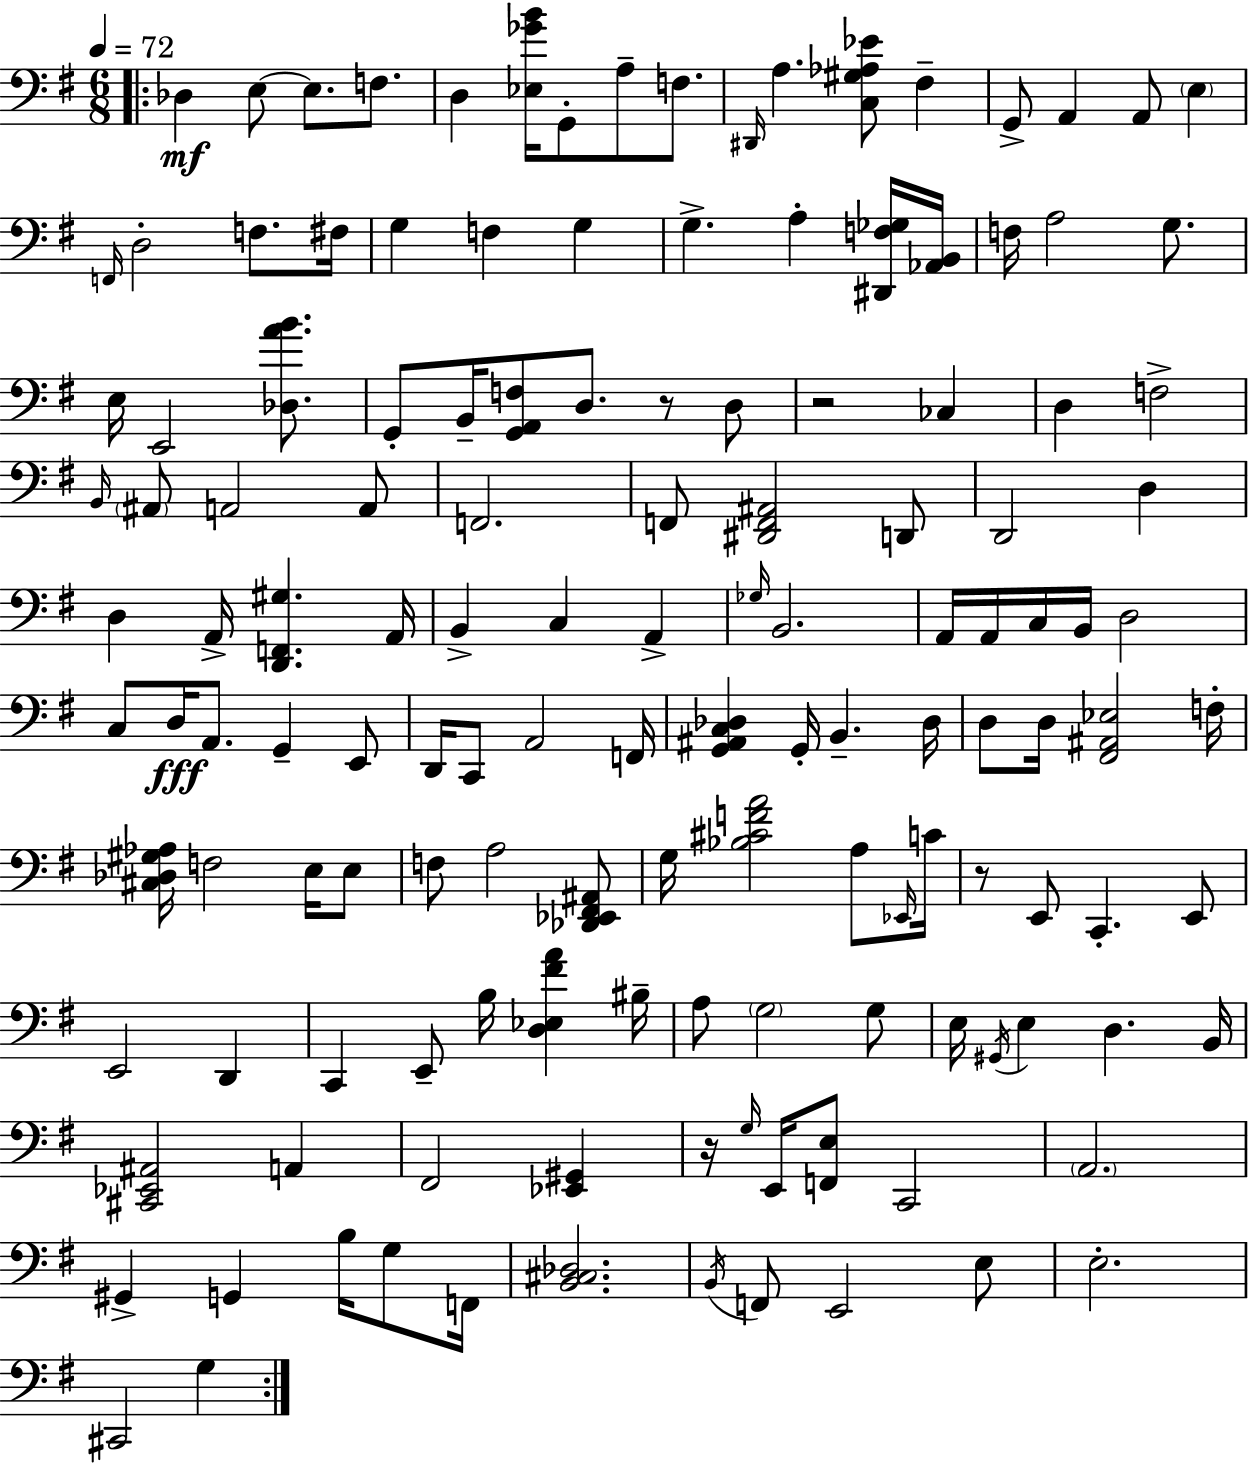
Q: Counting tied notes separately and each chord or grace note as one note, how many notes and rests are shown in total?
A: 139